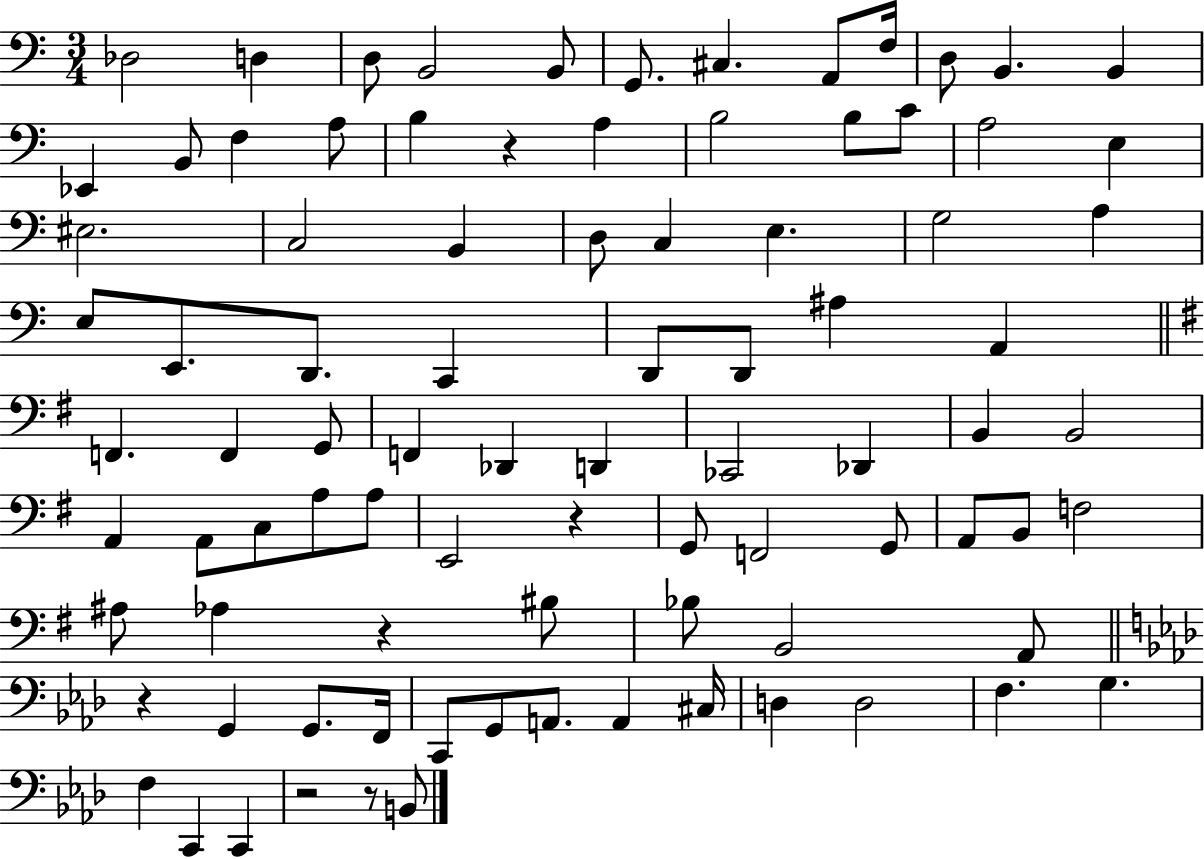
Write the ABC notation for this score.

X:1
T:
M:3/4
L:1/8
K:C clef=bass
_D,4 =D,2 | D, B,,4 B,, | G,,3/2 ^C,3 A,, F,/2 | D, B,,3 B,,2 |
_E,,2 B,, F,2 A, | B,2 z2 A,2 | B,4 B, C | A,4 E,2 |
^E,6 | C,4 B,,2 | D, C,2 E,3 | G,4 A,2 |
E, E,,3/2 D,,3/2 C,,2 | D,, D,, ^A,2 =A,,2 ||
K:Em clef=bass
=F,,3 =F,,2 G,, | =F,,2 _D,,2 =D,,2 | _C,,4 _D,,2 | B,,2 B,,4 |
A,,2 A,, C, A, A, | E,,4 z2 | G,, =F,,4 G,, | A,, B,, =F,4 |
^A, _A,2 z2 ^B, | _B, =B,,4 A,, ||
K:Fm clef=bass
z2 G,,2 G,,3/2 F,,/2 | C,, G,, =A,,3/2 =A,,2 ^C,/2 | =D,2 =D,4 | F,3 G,3 |
F,2 C,,2 C,,2 | z4 z =B,, |]